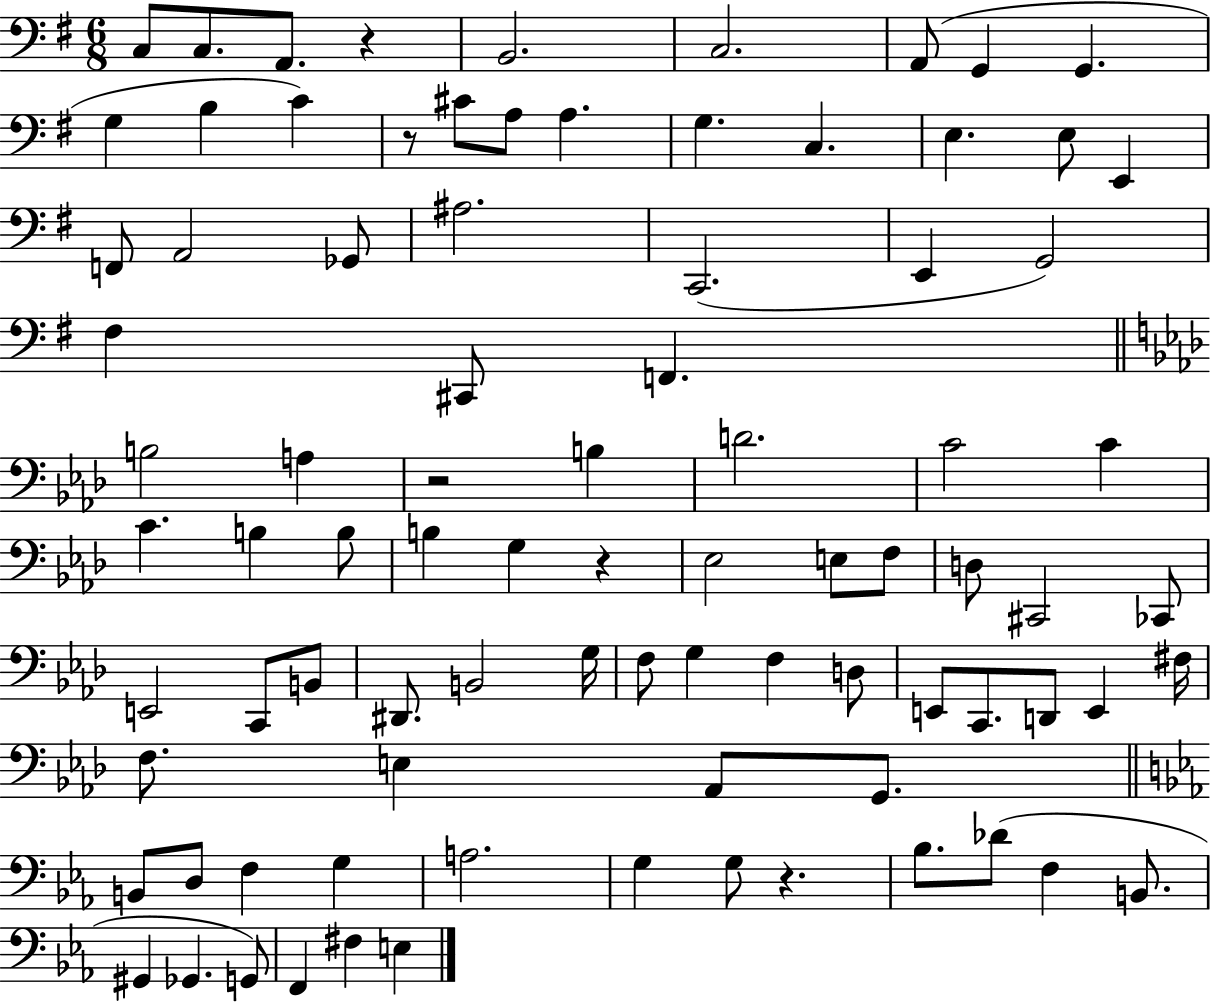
C3/e C3/e. A2/e. R/q B2/h. C3/h. A2/e G2/q G2/q. G3/q B3/q C4/q R/e C#4/e A3/e A3/q. G3/q. C3/q. E3/q. E3/e E2/q F2/e A2/h Gb2/e A#3/h. C2/h. E2/q G2/h F#3/q C#2/e F2/q. B3/h A3/q R/h B3/q D4/h. C4/h C4/q C4/q. B3/q B3/e B3/q G3/q R/q Eb3/h E3/e F3/e D3/e C#2/h Cb2/e E2/h C2/e B2/e D#2/e. B2/h G3/s F3/e G3/q F3/q D3/e E2/e C2/e. D2/e E2/q F#3/s F3/e. E3/q Ab2/e G2/e. B2/e D3/e F3/q G3/q A3/h. G3/q G3/e R/q. Bb3/e. Db4/e F3/q B2/e. G#2/q Gb2/q. G2/e F2/q F#3/q E3/q